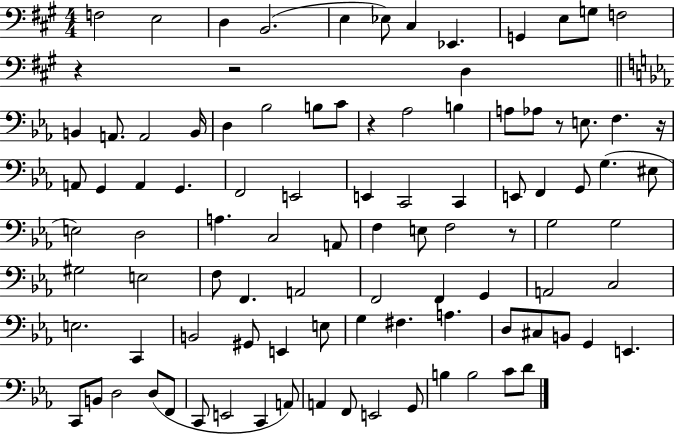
X:1
T:
M:4/4
L:1/8
K:A clef=bass
=F,4 E,4 | D,2 (B,,6 | E,2 _E,) C,2 _E,,3 | =G,,2 E, =G, =F,4 |
z2 z4 D,2 ||
K:Cm clef=bass
=B,,2 =A,,3/2 =A,,4 =B,,/2 | D,2 B,4 =B, C | z2 A,4 =B,2 | =A, _A, z =E,3/2 F,3 z/2 |
=A,, G,,2 =A,,2 G,,3 | F,,4 =E,,4 | =E,,2 C,,4 C,,2 | =E,, F,,2 G,, (G,3 ^E, |
=E,4) D,4 | =A,3 C,4 =A,, | F,2 =E, F,4 z | G,4 G,4 |
^G,4 =E,4 | F, F,,3 =A,,4 | F,,4 F,,2 G,,2 | =A,,4 C,4 |
=E,6 C,,2 | =B,,4 ^G,, =E,,2 =E, | G,2 ^F,3 =A,3 | D, ^C, =B,, G,,2 =E,,3 |
C,, =B,, D,4 (D, F,, | C,, =E,,4 C,,2 =A,,) | =A,,2 F,, =E,,4 G,, | =B,2 =B,4 C D |]